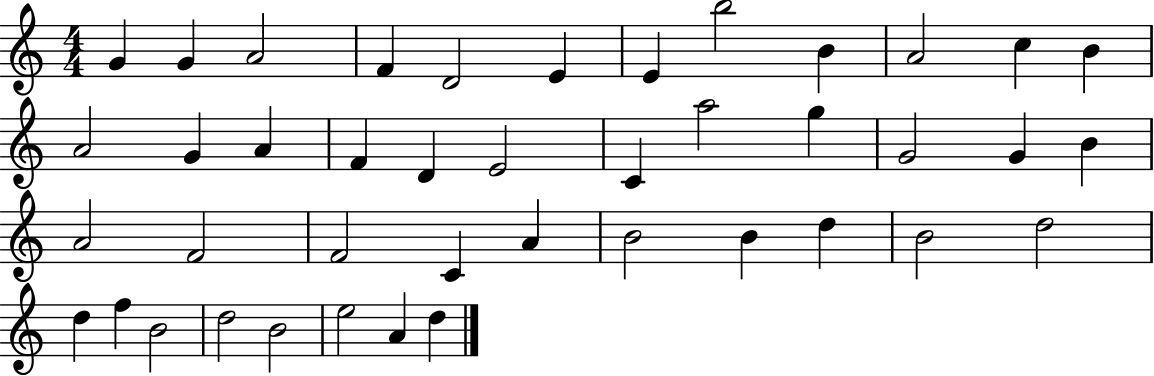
{
  \clef treble
  \numericTimeSignature
  \time 4/4
  \key c \major
  g'4 g'4 a'2 | f'4 d'2 e'4 | e'4 b''2 b'4 | a'2 c''4 b'4 | \break a'2 g'4 a'4 | f'4 d'4 e'2 | c'4 a''2 g''4 | g'2 g'4 b'4 | \break a'2 f'2 | f'2 c'4 a'4 | b'2 b'4 d''4 | b'2 d''2 | \break d''4 f''4 b'2 | d''2 b'2 | e''2 a'4 d''4 | \bar "|."
}